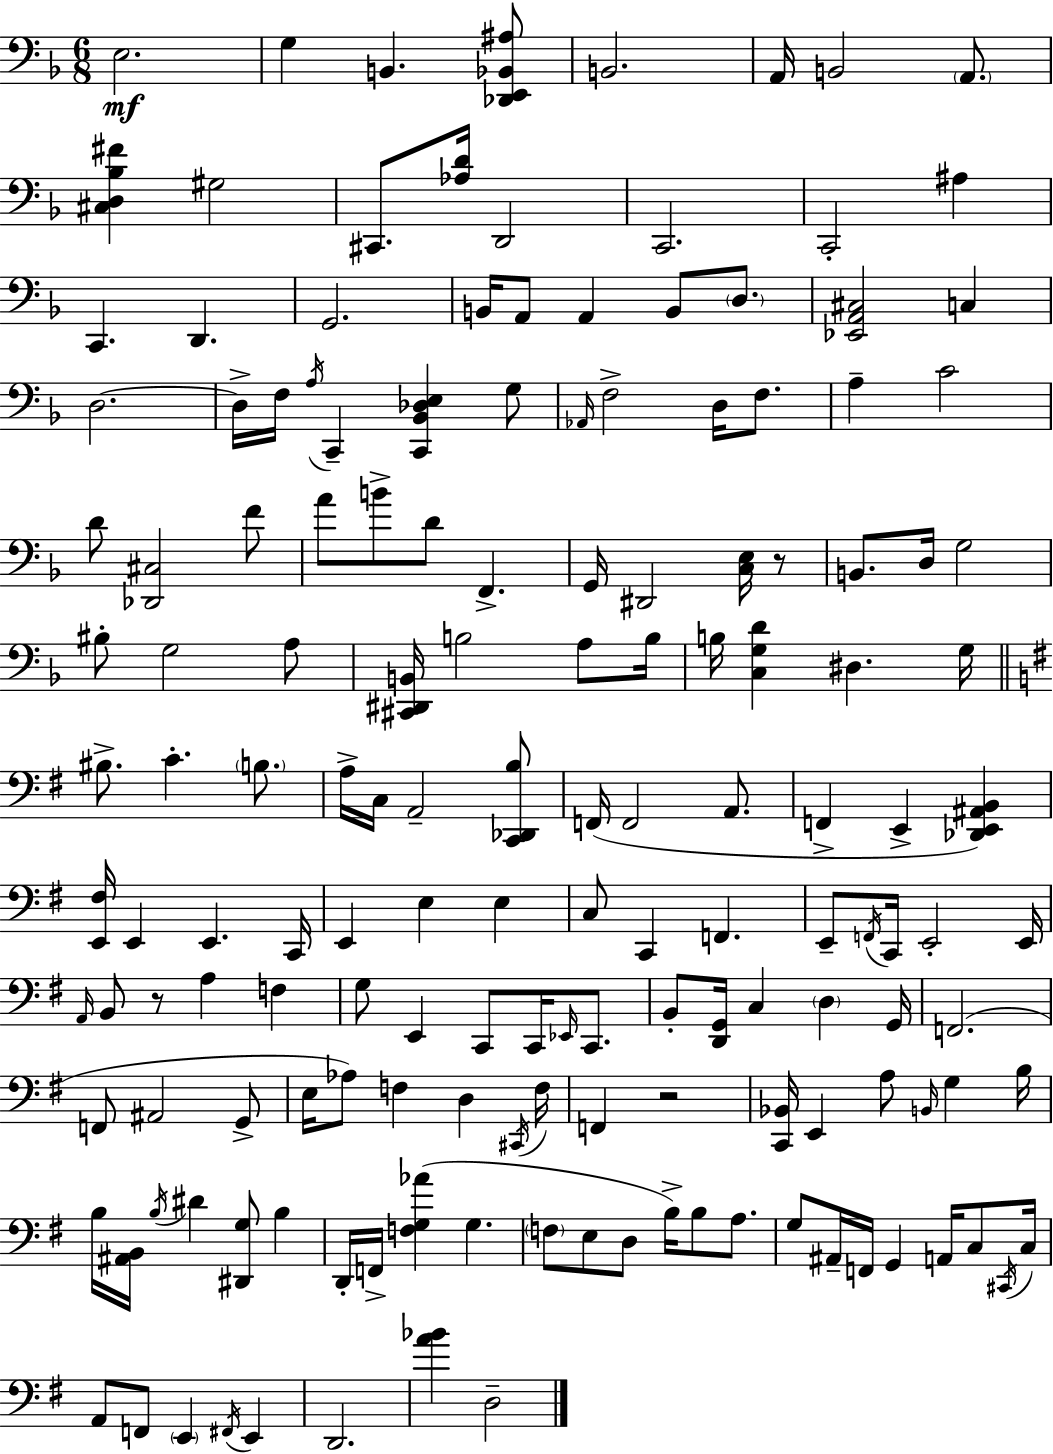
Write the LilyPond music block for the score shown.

{
  \clef bass
  \numericTimeSignature
  \time 6/8
  \key f \major
  e2.\mf | g4 b,4. <des, e, bes, ais>8 | b,2. | a,16 b,2 \parenthesize a,8. | \break <cis d bes fis'>4 gis2 | cis,8. <aes d'>16 d,2 | c,2. | c,2-. ais4 | \break c,4. d,4. | g,2. | b,16 a,8 a,4 b,8 \parenthesize d8. | <ees, a, cis>2 c4 | \break d2.~ | d16-> f16 \acciaccatura { a16 } c,4-- <c, bes, des e>4 g8 | \grace { aes,16 } f2-> d16 f8. | a4-- c'2 | \break d'8 <des, cis>2 f'8 | a'8 b'8-> d'8 f,4.-> | g,16 dis,2 <c e>16 r8 | b,8. d16 g2 | \break bis8-. g2 a8 | <cis, dis, b,>16 b2 a8 b16 | b16 <c g d'>4 dis4. g16 | \bar "||" \break \key g \major bis8.-> c'4.-. \parenthesize b8. | a16-> c16 a,2-- <c, des, b>8 | f,16( f,2 a,8. | f,4-> e,4-> <des, e, ais, b,>4) | \break <e, fis>16 e,4 e,4. c,16 | e,4 e4 e4 | c8 c,4 f,4. | e,8-- \acciaccatura { f,16 } c,16 e,2-. e,16 | \break \grace { a,16 } b,8 r8 a4 f4 | g8 e,4 c,8 c,16 \grace { ees,16 } c,8. | b,8-. <d, g,>16 c4 \parenthesize d4 g,16 | f,2.( | \break f,8 ais,2 g,8-> | e16 aes8) f4 d4 \acciaccatura { cis,16 } f16 | f,4 r2 | <c, bes,>16 e,4 a8 \grace { b,16 } g4 b16 | \break b16 <ais, b,>16 \acciaccatura { b16 } dis'4 <dis, g>8 b4 | d,16-. f,16-> <f g aes'>4( g4. | \parenthesize f8 e8 d8 b16->) b8 a8. | g8 ais,16-- f,16 g,4 a,16 c8 \acciaccatura { cis,16 } c16 | \break a,8 f,8 \parenthesize e,4 \acciaccatura { fis,16 } e,4 | d,2. | <a' bes'>4 d2-- | \bar "|."
}